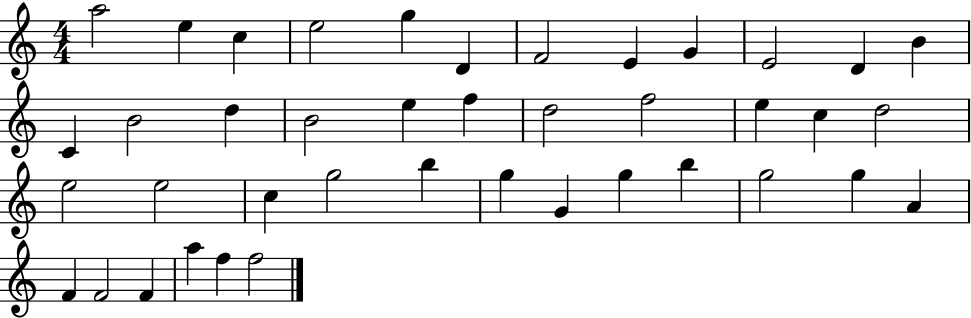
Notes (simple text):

A5/h E5/q C5/q E5/h G5/q D4/q F4/h E4/q G4/q E4/h D4/q B4/q C4/q B4/h D5/q B4/h E5/q F5/q D5/h F5/h E5/q C5/q D5/h E5/h E5/h C5/q G5/h B5/q G5/q G4/q G5/q B5/q G5/h G5/q A4/q F4/q F4/h F4/q A5/q F5/q F5/h